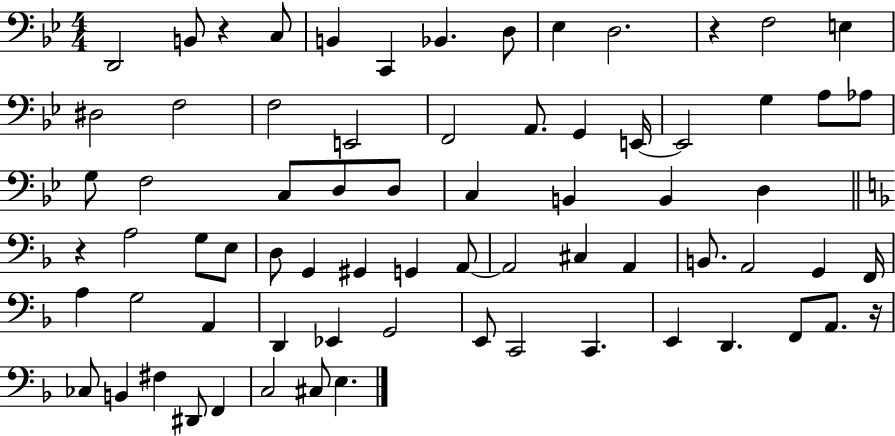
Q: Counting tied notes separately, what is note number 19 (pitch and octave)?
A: E2